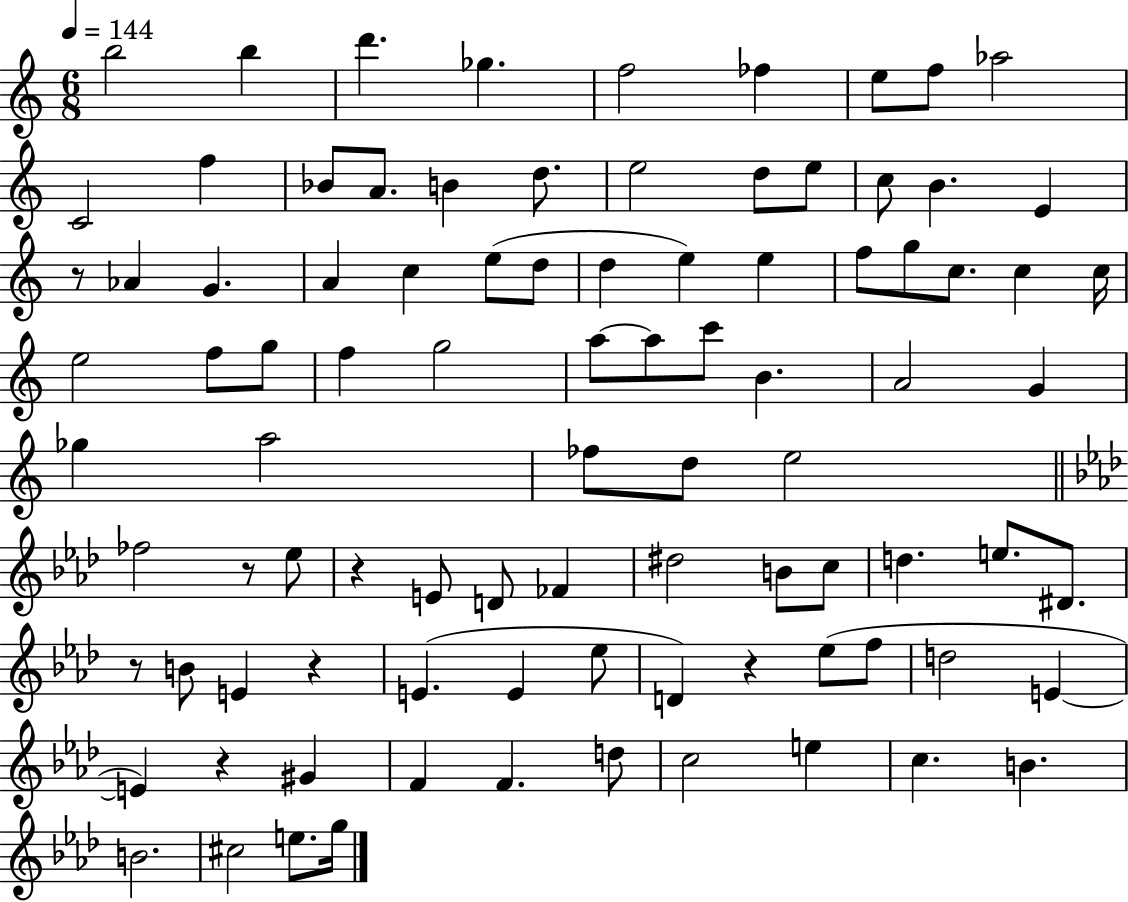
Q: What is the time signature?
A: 6/8